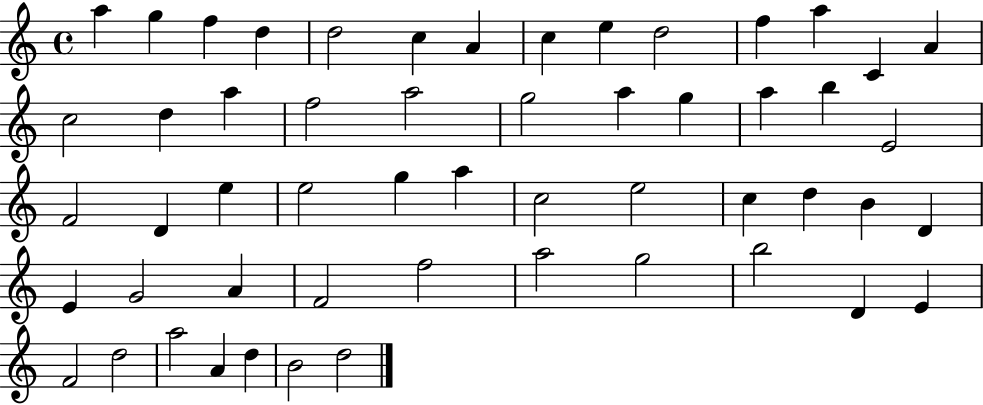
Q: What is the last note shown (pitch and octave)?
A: D5